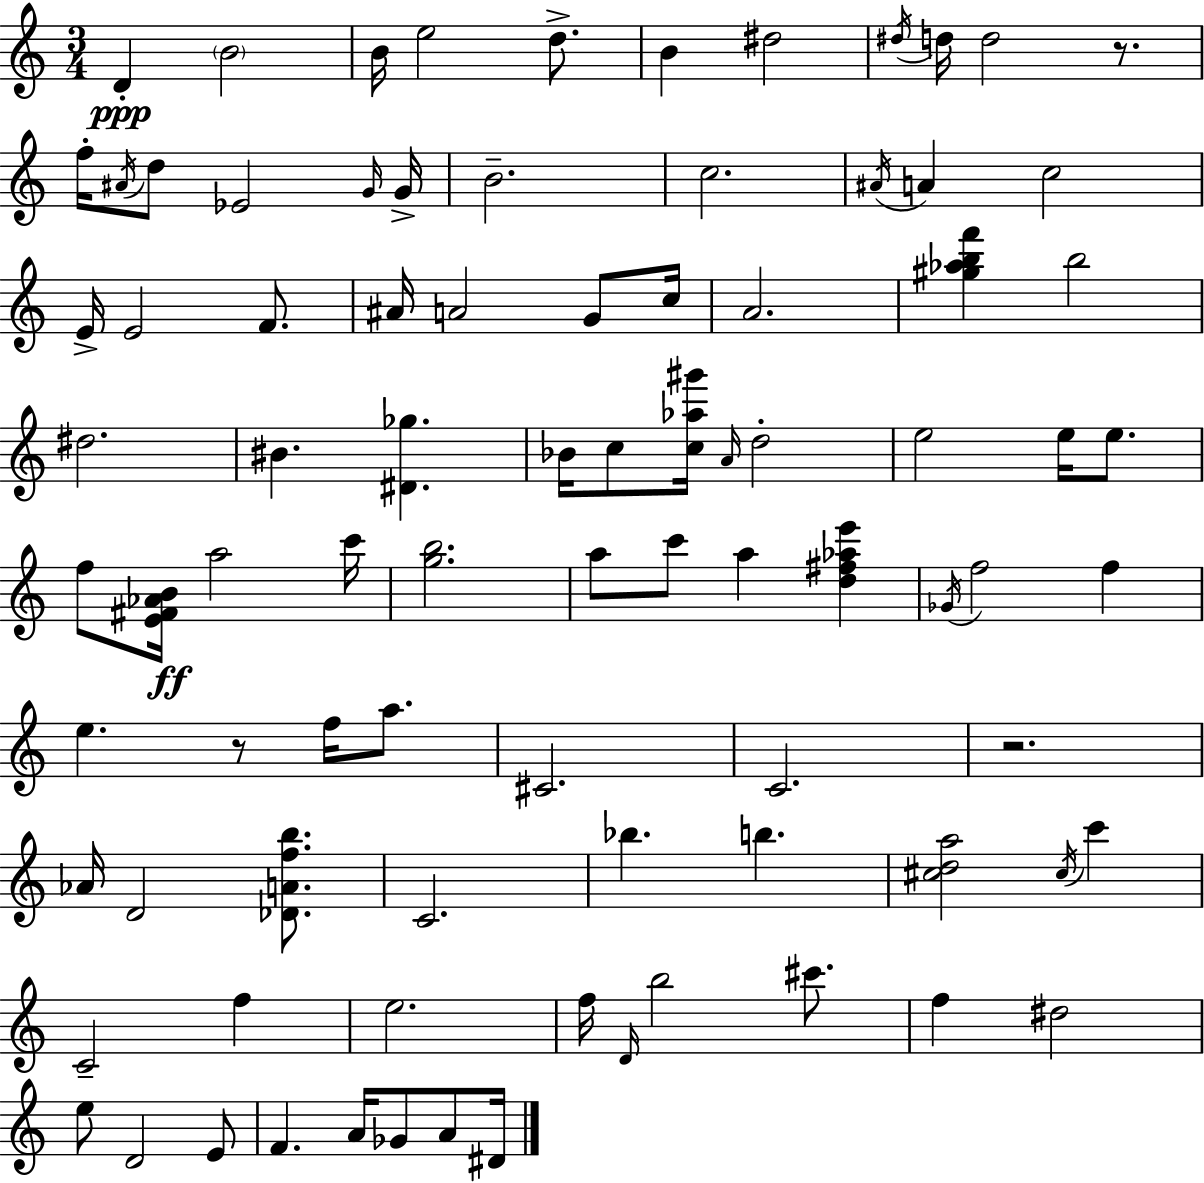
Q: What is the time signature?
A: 3/4